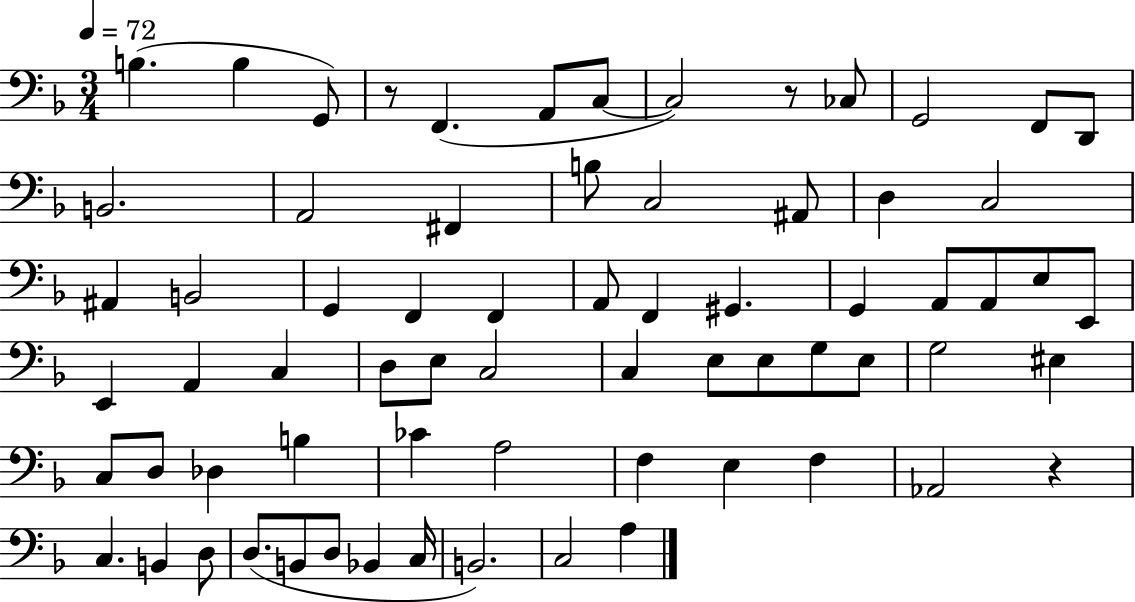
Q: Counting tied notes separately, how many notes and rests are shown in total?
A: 69